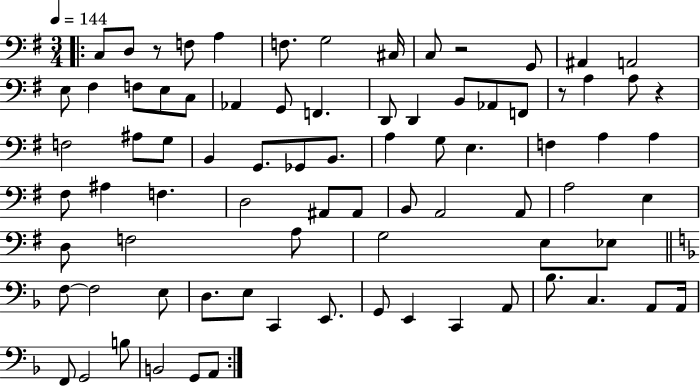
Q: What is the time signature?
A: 3/4